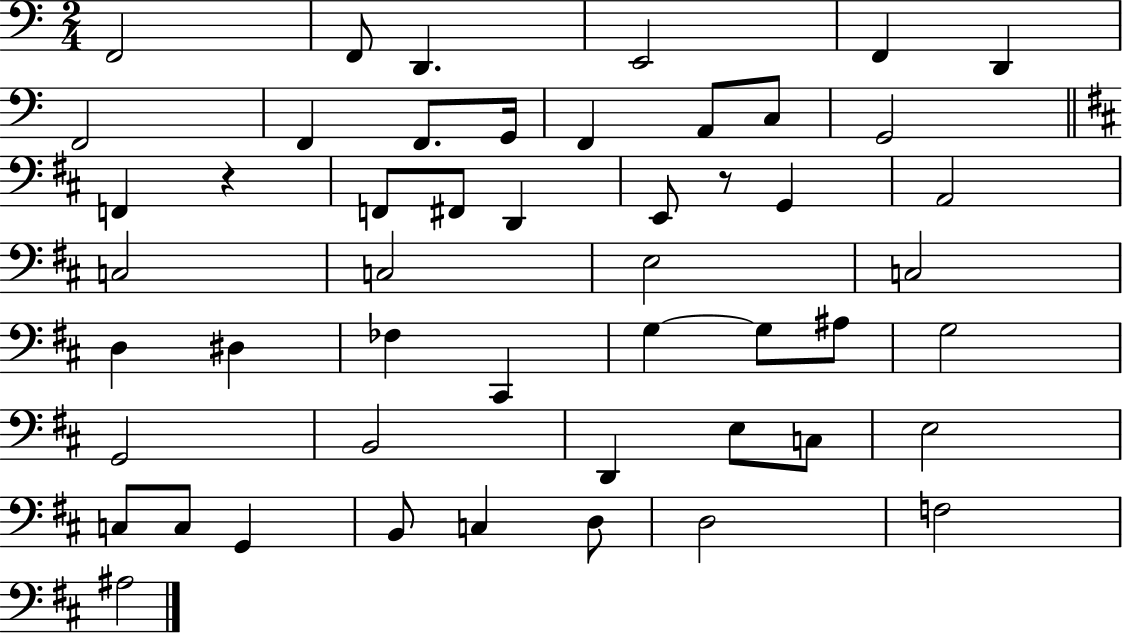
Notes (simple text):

F2/h F2/e D2/q. E2/h F2/q D2/q F2/h F2/q F2/e. G2/s F2/q A2/e C3/e G2/h F2/q R/q F2/e F#2/e D2/q E2/e R/e G2/q A2/h C3/h C3/h E3/h C3/h D3/q D#3/q Fb3/q C#2/q G3/q G3/e A#3/e G3/h G2/h B2/h D2/q E3/e C3/e E3/h C3/e C3/e G2/q B2/e C3/q D3/e D3/h F3/h A#3/h